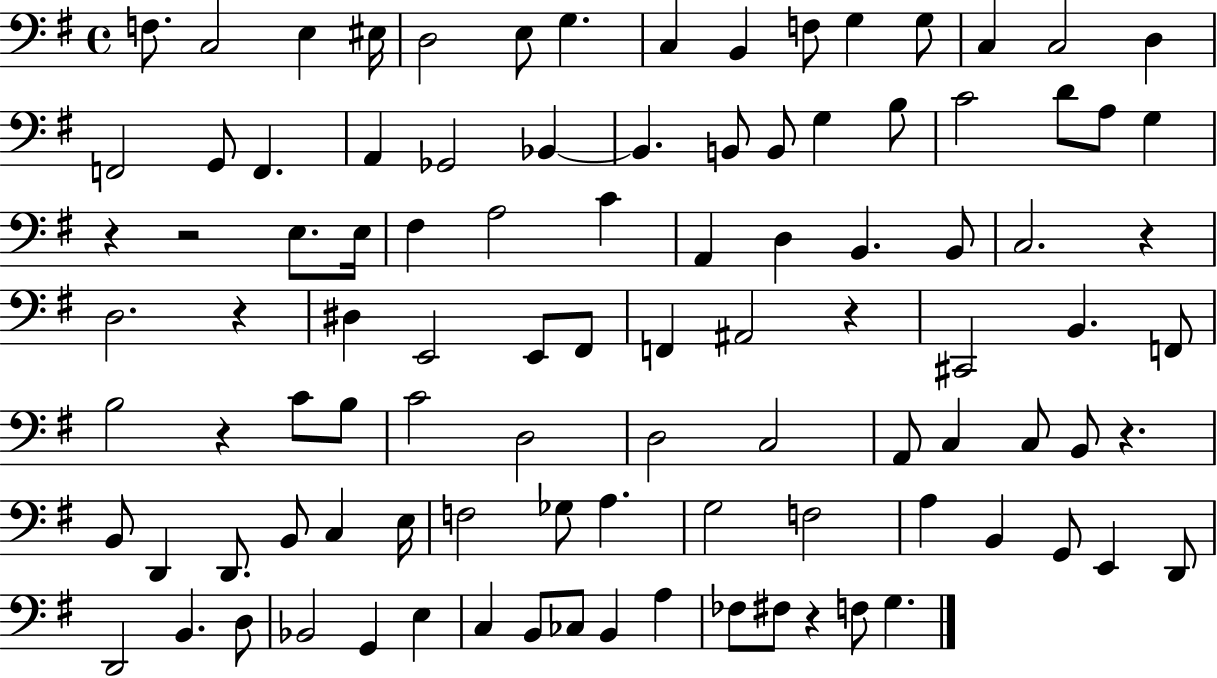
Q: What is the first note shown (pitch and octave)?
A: F3